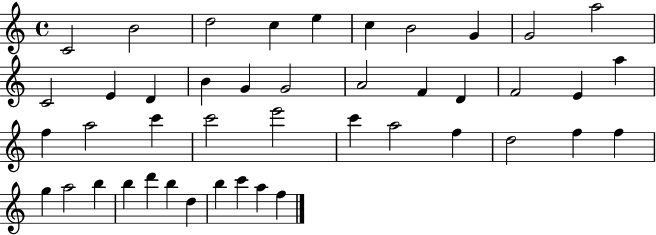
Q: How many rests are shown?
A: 0